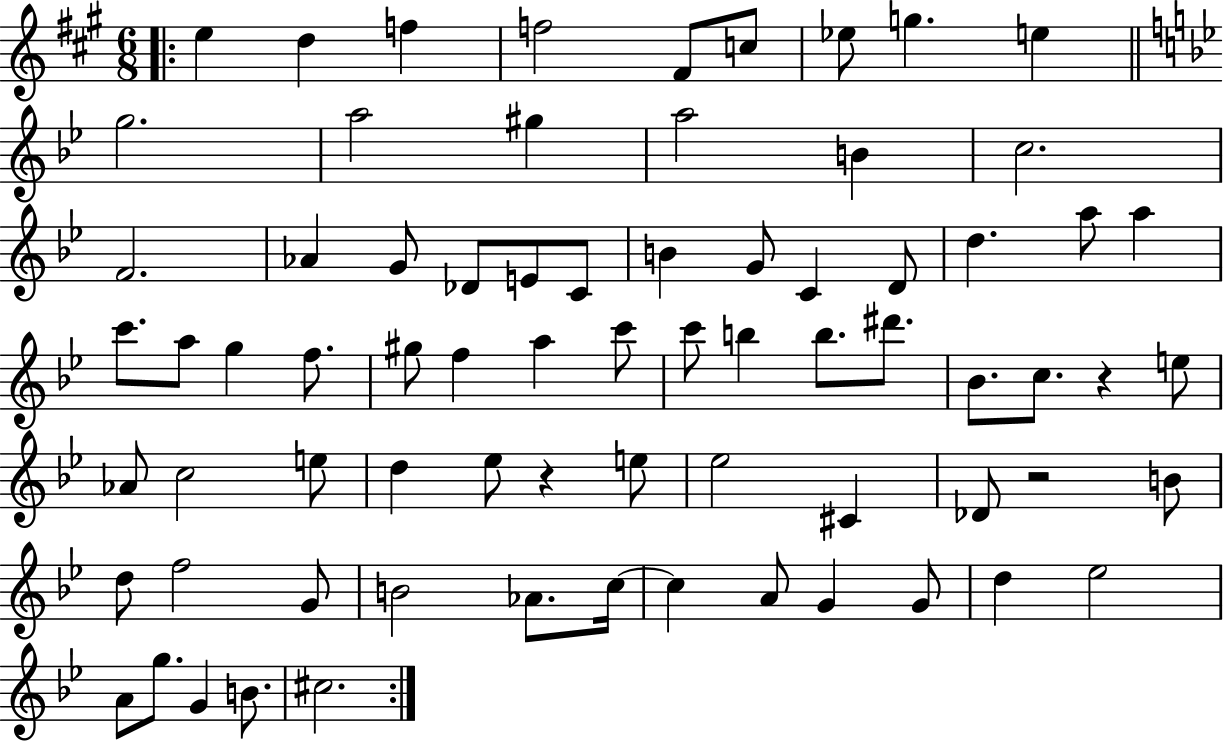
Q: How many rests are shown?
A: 3